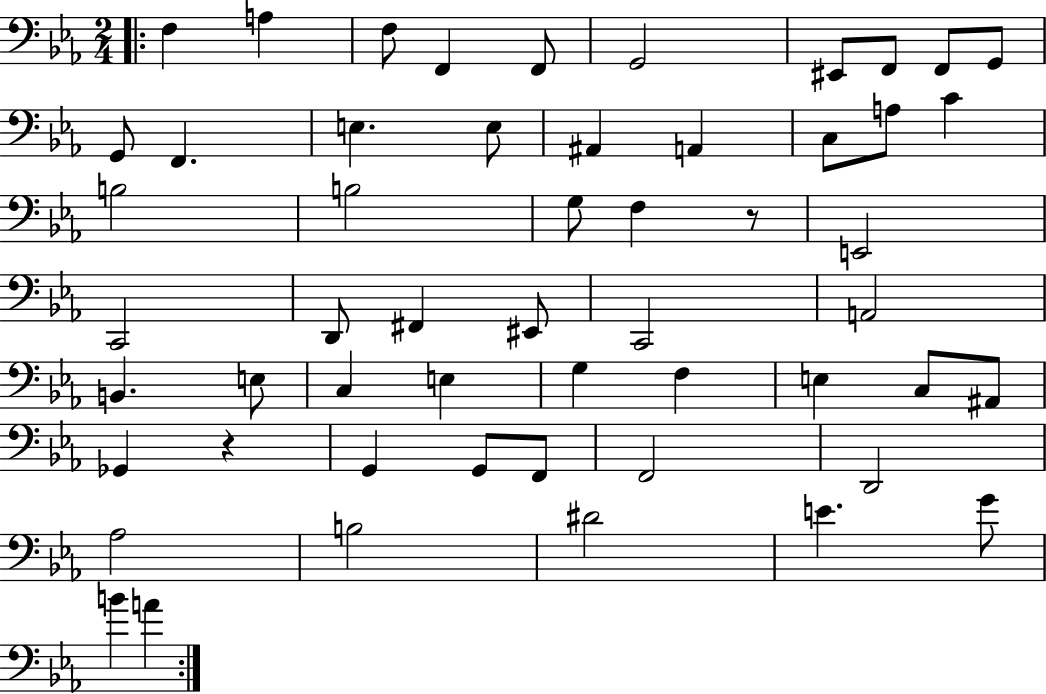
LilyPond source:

{
  \clef bass
  \numericTimeSignature
  \time 2/4
  \key ees \major
  \repeat volta 2 { \bar ".|:" f4 a4 | f8 f,4 f,8 | g,2 | eis,8 f,8 f,8 g,8 | \break g,8 f,4. | e4. e8 | ais,4 a,4 | c8 a8 c'4 | \break b2 | b2 | g8 f4 r8 | e,2 | \break c,2 | d,8 fis,4 eis,8 | c,2 | a,2 | \break b,4. e8 | c4 e4 | g4 f4 | e4 c8 ais,8 | \break ges,4 r4 | g,4 g,8 f,8 | f,2 | d,2 | \break aes2 | b2 | dis'2 | e'4. g'8 | \break b'4 a'4 | }
}